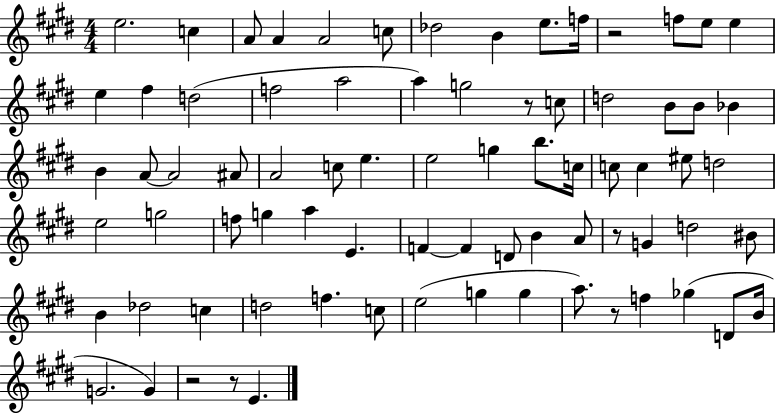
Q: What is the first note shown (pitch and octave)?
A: E5